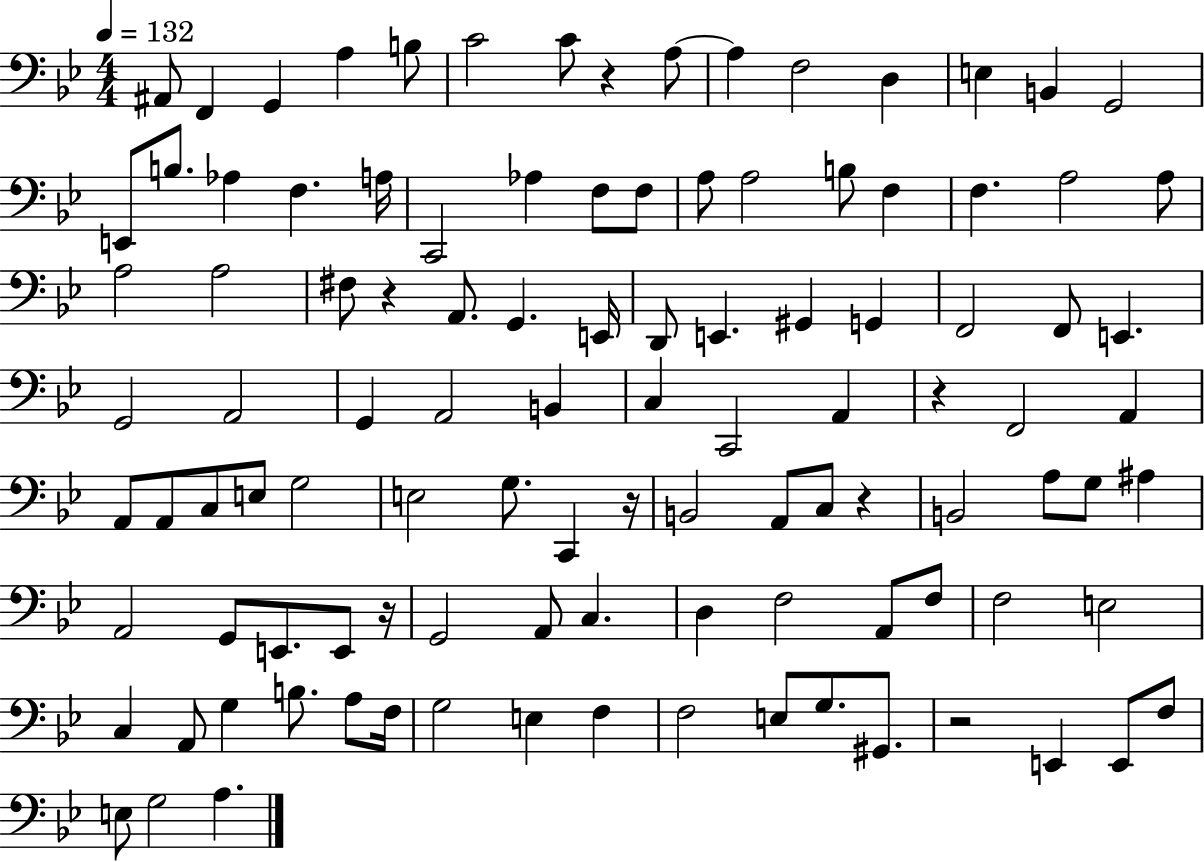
{
  \clef bass
  \numericTimeSignature
  \time 4/4
  \key bes \major
  \tempo 4 = 132
  ais,8 f,4 g,4 a4 b8 | c'2 c'8 r4 a8~ | a4 f2 d4 | e4 b,4 g,2 | \break e,8 b8. aes4 f4. a16 | c,2 aes4 f8 f8 | a8 a2 b8 f4 | f4. a2 a8 | \break a2 a2 | fis8 r4 a,8. g,4. e,16 | d,8 e,4. gis,4 g,4 | f,2 f,8 e,4. | \break g,2 a,2 | g,4 a,2 b,4 | c4 c,2 a,4 | r4 f,2 a,4 | \break a,8 a,8 c8 e8 g2 | e2 g8. c,4 r16 | b,2 a,8 c8 r4 | b,2 a8 g8 ais4 | \break a,2 g,8 e,8. e,8 r16 | g,2 a,8 c4. | d4 f2 a,8 f8 | f2 e2 | \break c4 a,8 g4 b8. a8 f16 | g2 e4 f4 | f2 e8 g8. gis,8. | r2 e,4 e,8 f8 | \break e8 g2 a4. | \bar "|."
}